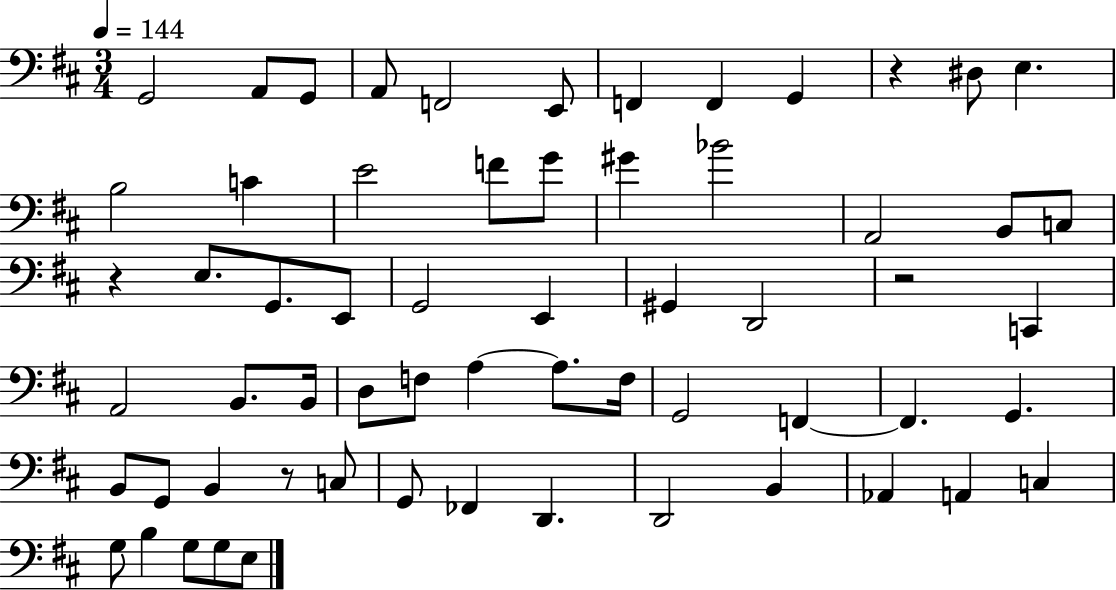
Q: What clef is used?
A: bass